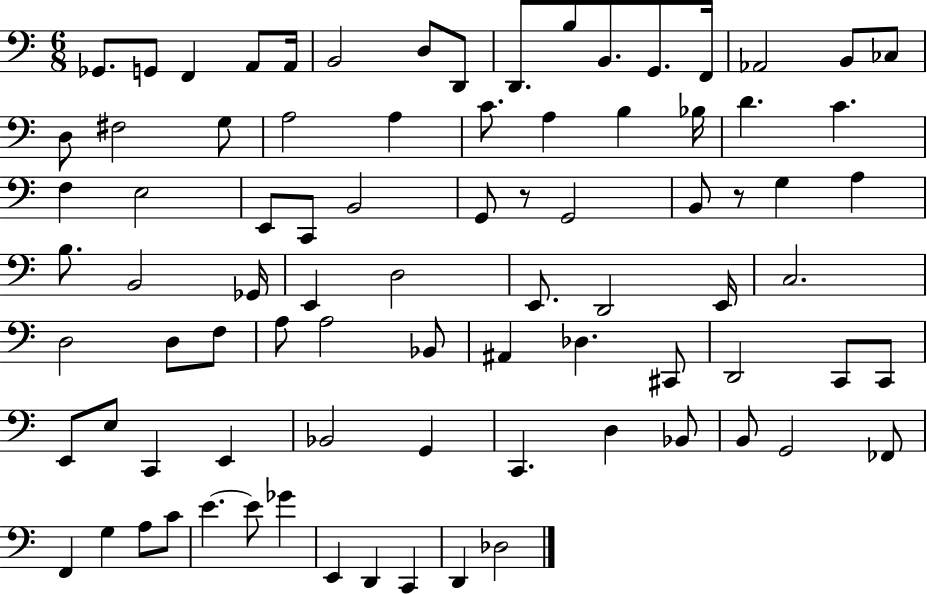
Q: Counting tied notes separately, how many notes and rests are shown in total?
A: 84